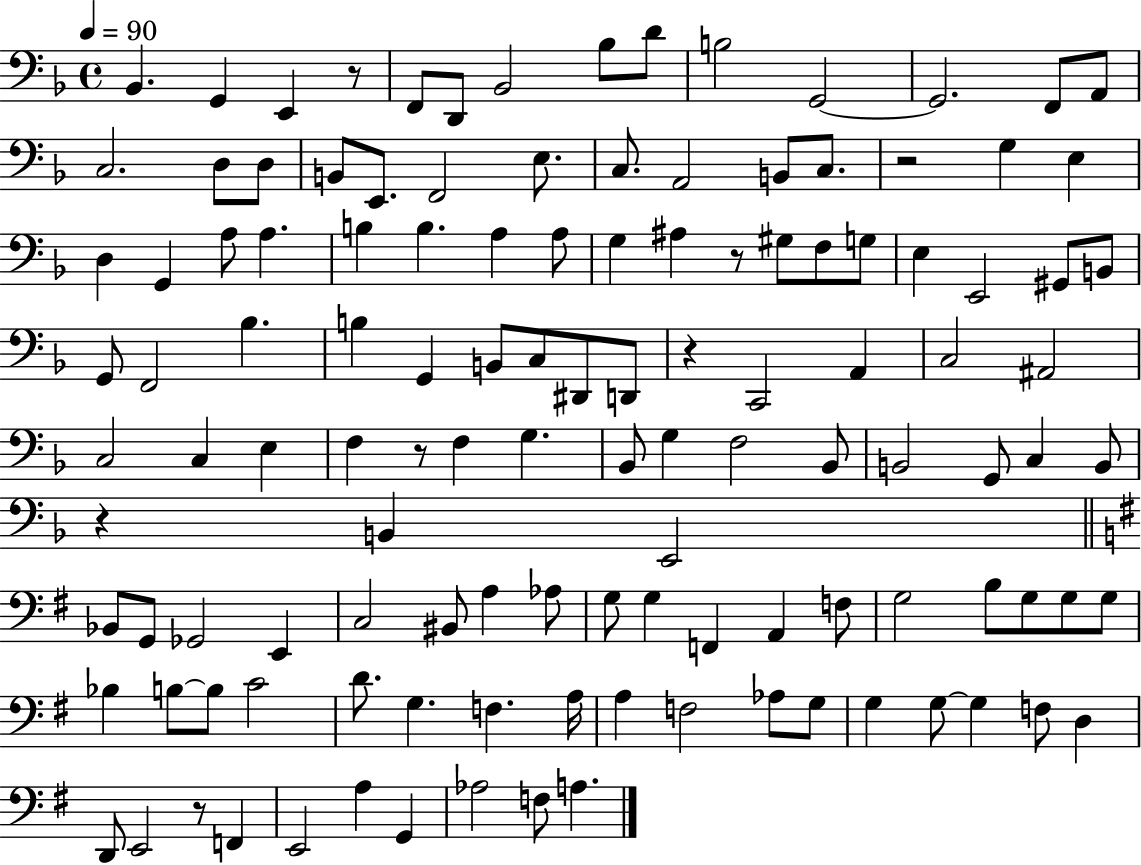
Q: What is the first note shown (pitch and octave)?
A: Bb2